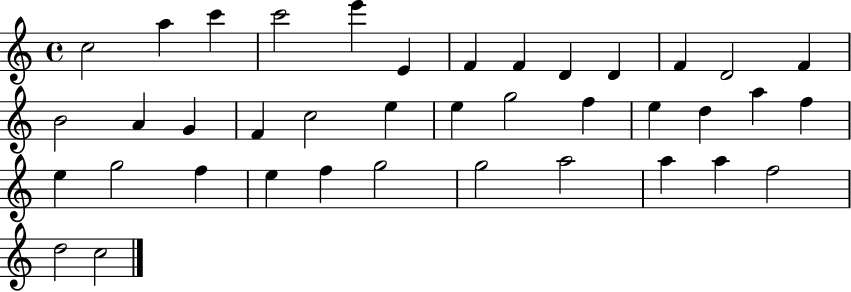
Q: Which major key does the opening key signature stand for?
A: C major